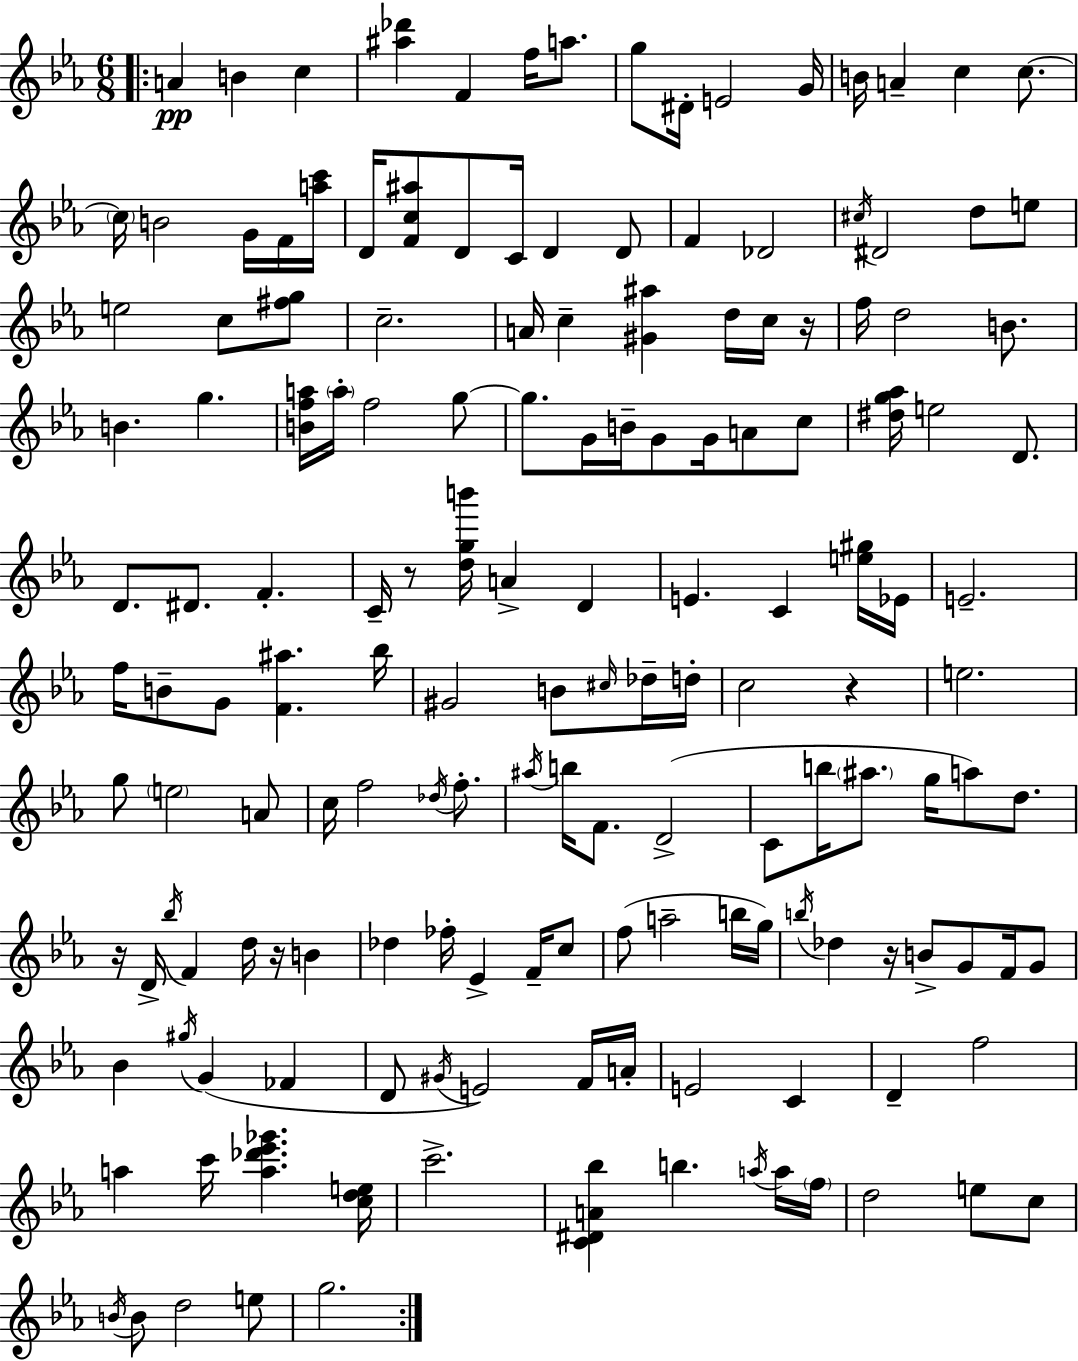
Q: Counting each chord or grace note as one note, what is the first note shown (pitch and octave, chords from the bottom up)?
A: A4